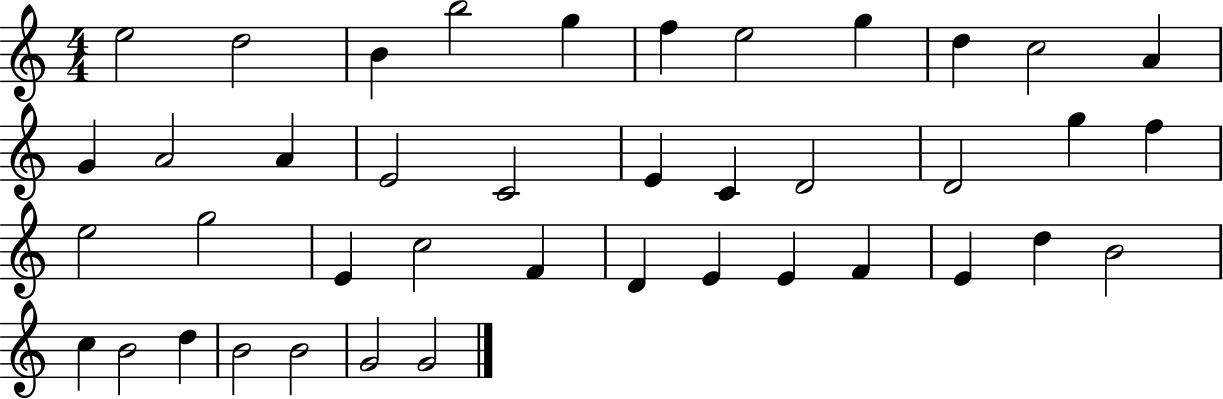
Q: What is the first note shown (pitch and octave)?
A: E5